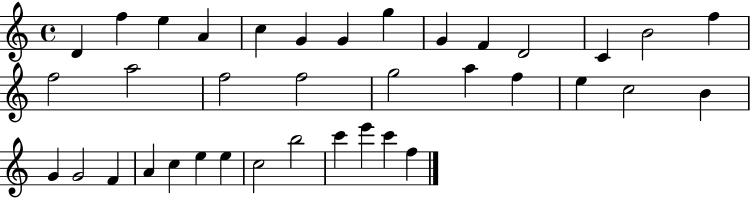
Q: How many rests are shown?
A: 0